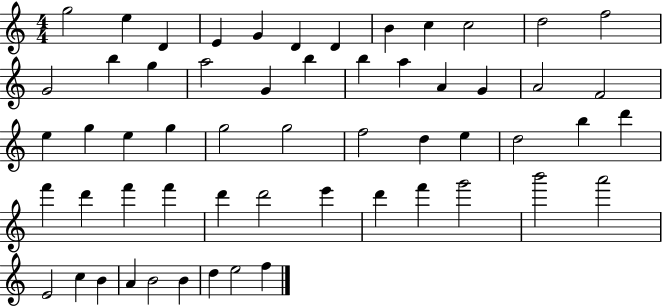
G5/h E5/q D4/q E4/q G4/q D4/q D4/q B4/q C5/q C5/h D5/h F5/h G4/h B5/q G5/q A5/h G4/q B5/q B5/q A5/q A4/q G4/q A4/h F4/h E5/q G5/q E5/q G5/q G5/h G5/h F5/h D5/q E5/q D5/h B5/q D6/q F6/q D6/q F6/q F6/q D6/q D6/h E6/q D6/q F6/q G6/h B6/h A6/h E4/h C5/q B4/q A4/q B4/h B4/q D5/q E5/h F5/q